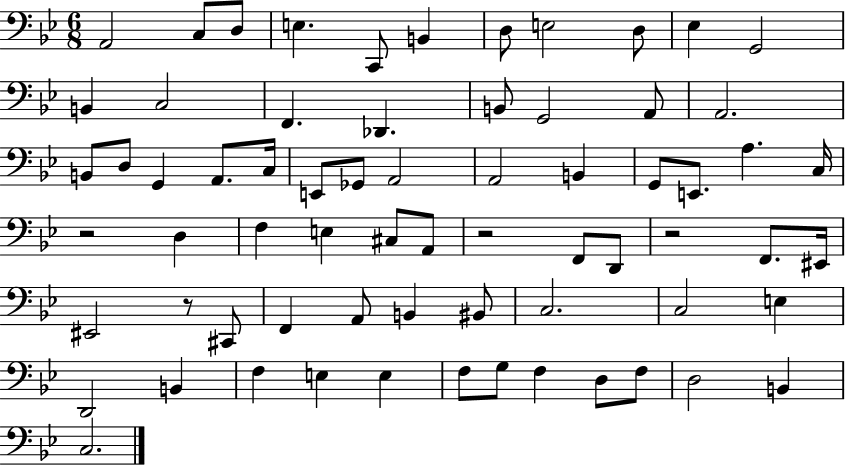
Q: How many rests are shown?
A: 4